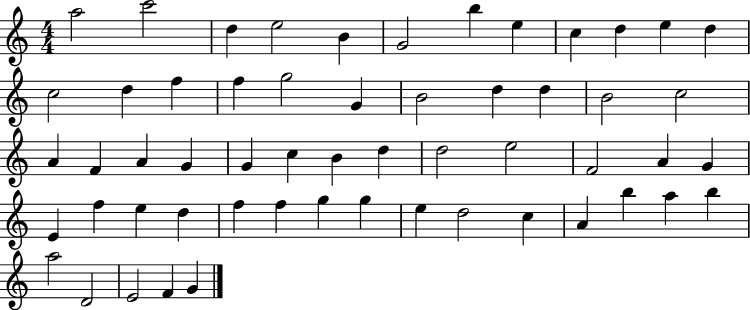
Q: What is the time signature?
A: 4/4